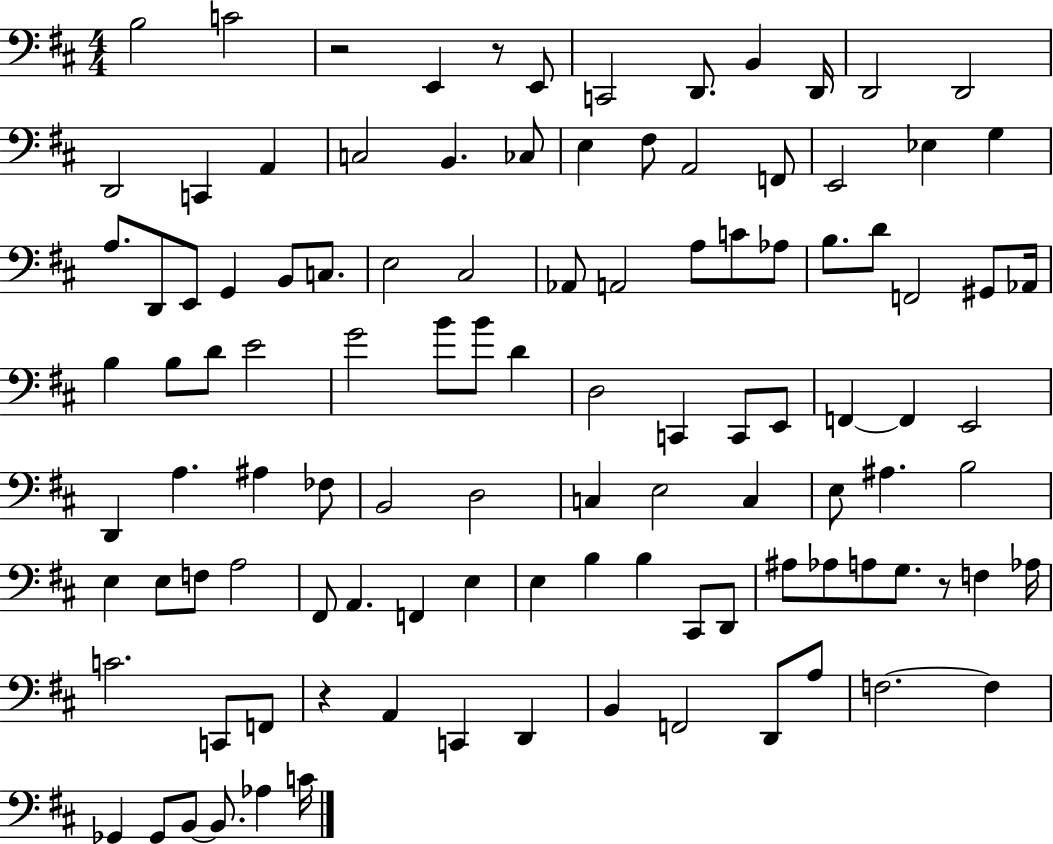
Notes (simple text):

B3/h C4/h R/h E2/q R/e E2/e C2/h D2/e. B2/q D2/s D2/h D2/h D2/h C2/q A2/q C3/h B2/q. Cb3/e E3/q F#3/e A2/h F2/e E2/h Eb3/q G3/q A3/e. D2/e E2/e G2/q B2/e C3/e. E3/h C#3/h Ab2/e A2/h A3/e C4/e Ab3/e B3/e. D4/e F2/h G#2/e Ab2/s B3/q B3/e D4/e E4/h G4/h B4/e B4/e D4/q D3/h C2/q C2/e E2/e F2/q F2/q E2/h D2/q A3/q. A#3/q Fb3/e B2/h D3/h C3/q E3/h C3/q E3/e A#3/q. B3/h E3/q E3/e F3/e A3/h F#2/e A2/q. F2/q E3/q E3/q B3/q B3/q C#2/e D2/e A#3/e Ab3/e A3/e G3/e. R/e F3/q Ab3/s C4/h. C2/e F2/e R/q A2/q C2/q D2/q B2/q F2/h D2/e A3/e F3/h. F3/q Gb2/q Gb2/e B2/e B2/e. Ab3/q C4/s